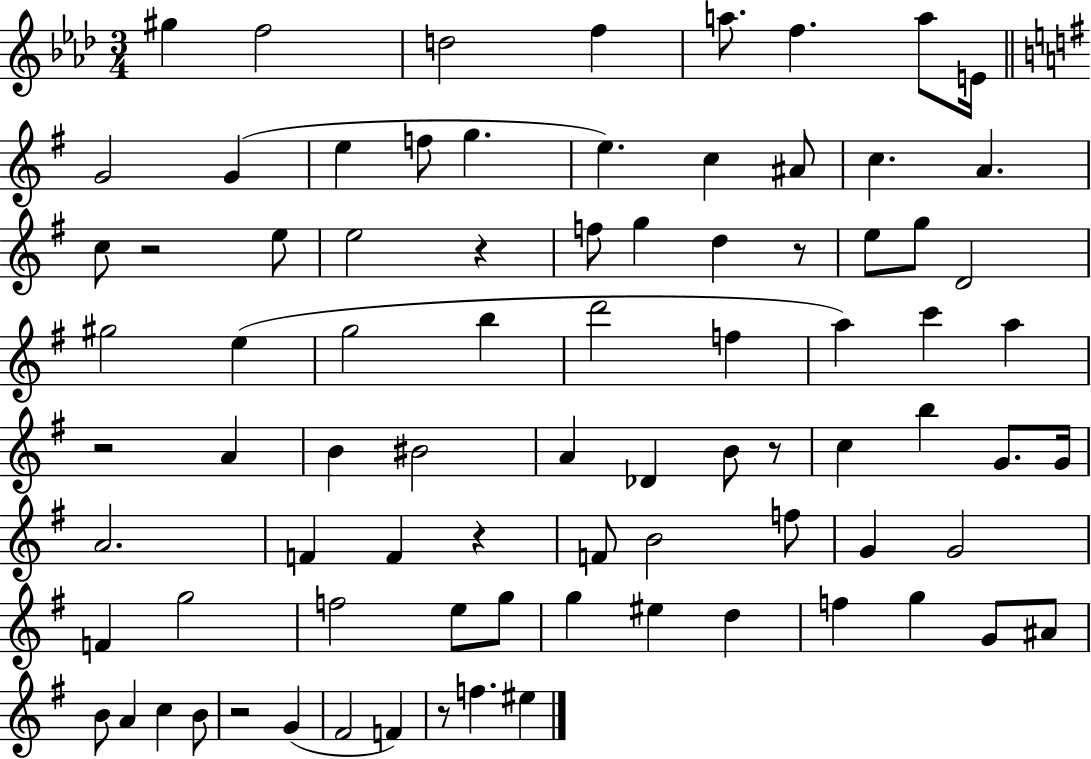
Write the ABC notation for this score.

X:1
T:
M:3/4
L:1/8
K:Ab
^g2 f4 | =d4 f2 | =a3/2 f3 =a =E/2 ||
K:Em
G4 (G2 | e2 =f g3 | e3) c2 ^A | c3 A3 |
c z4 e | e4 z2 | =f g2 d2 z | e g D4 |
^g4 (e2 | g4 b2 | d'4 =f2 | a2) c'2 a2 |
z4 A2 | B2 ^B4 | A2 _D2 B z | c2 b2 G3/2 G/2 |
A6 | =F2 =F2 z2 | =F B4 =f | G2 G4 |
=F2 g4 | =f4 e g | g2 ^e2 d2 | =f2 g2 G ^A |
B A2 c2 B | z4 (G2 | F4 =F2) | z =f3 ^e2 |]